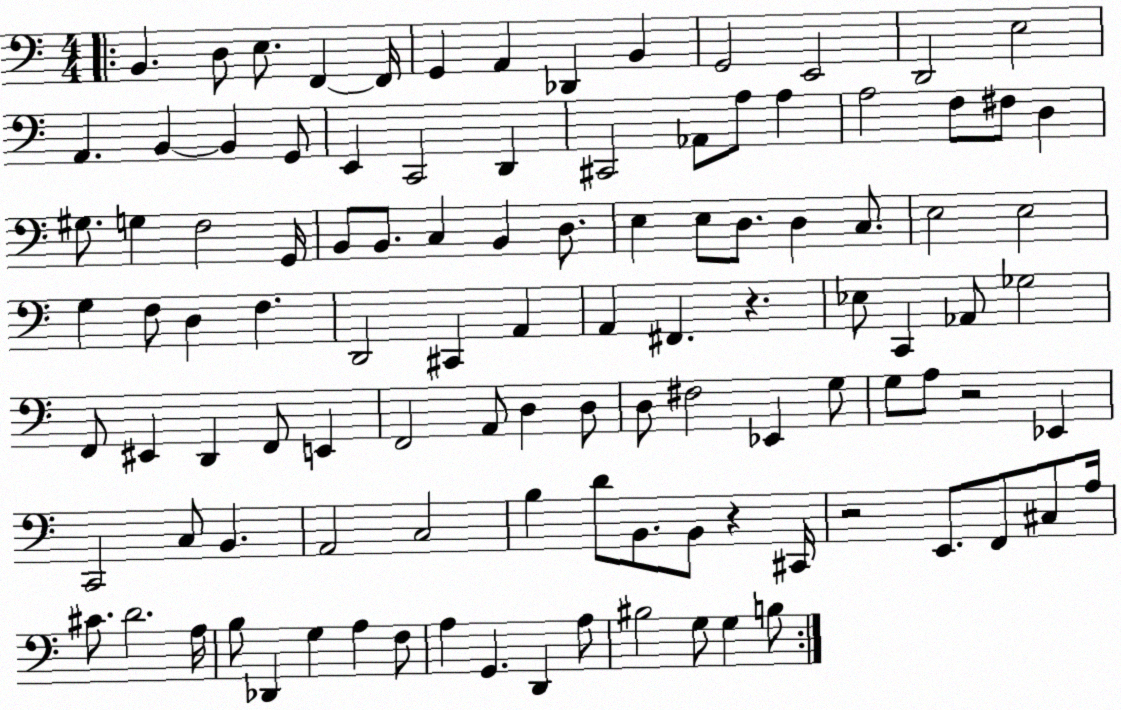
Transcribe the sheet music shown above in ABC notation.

X:1
T:
M:4/4
L:1/8
K:C clef=bass
|: B,,3 D, E,3/2 F,,2- F,,/2 | G,,2 A,,2 _D,,2 B,,2 | G,,4 E,,4 | D,,4 E,4 |
A,,3 B,,2- B,,2 G,, | E,,2 C,,4 D,,2 | ^C,,4 _A,, =A, =A,2 | A,4 F, ^F, D,2 |
^G,3/2 =G,2 F,4 =G,,/2 | B,, B,,3/2 C,2 B,,2 D,3/2 | E,2 E, D,3/2 D,2 C,3/2 | E,4 E,4 |
G,2 F, D,2 F,3 | D,,4 ^C,,2 A,,2 | A,,2 ^F,,3 z3 | _E, C,,2 _A,, _G,4 |
F,, ^E,,2 D,,2 F,, =E,,2 | F,,4 A,, D,2 D, | D, ^F,4 _E,,2 G, | G, A, z4 _E,,2 |
C,,4 C, B,,3 | A,,4 C,4 | B,2 D B,,3/2 B,, z2 ^C,,/2 | z4 E,,3/2 F,, ^C, A,/2 |
^C3/2 D6 A,/2 | B, _D,,2 G,2 A,2 F, | A,2 G,,3 D,,2 A, | ^B,4 G, G,2 =B, :|